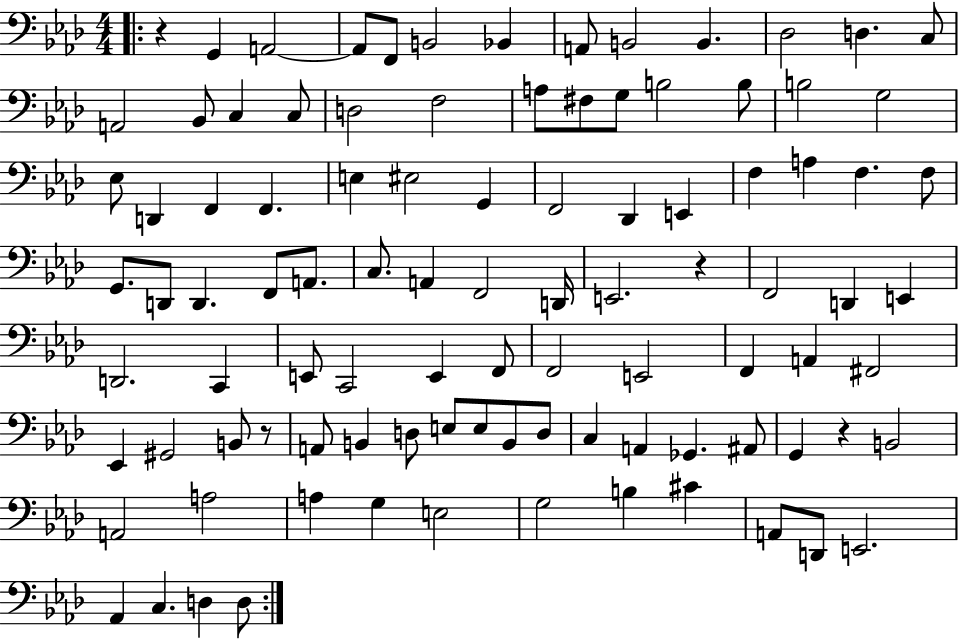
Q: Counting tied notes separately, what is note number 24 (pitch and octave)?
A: B3